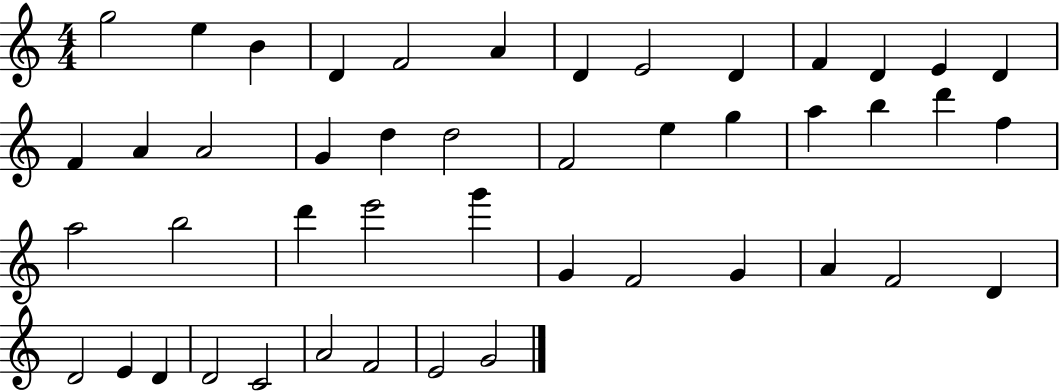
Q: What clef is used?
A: treble